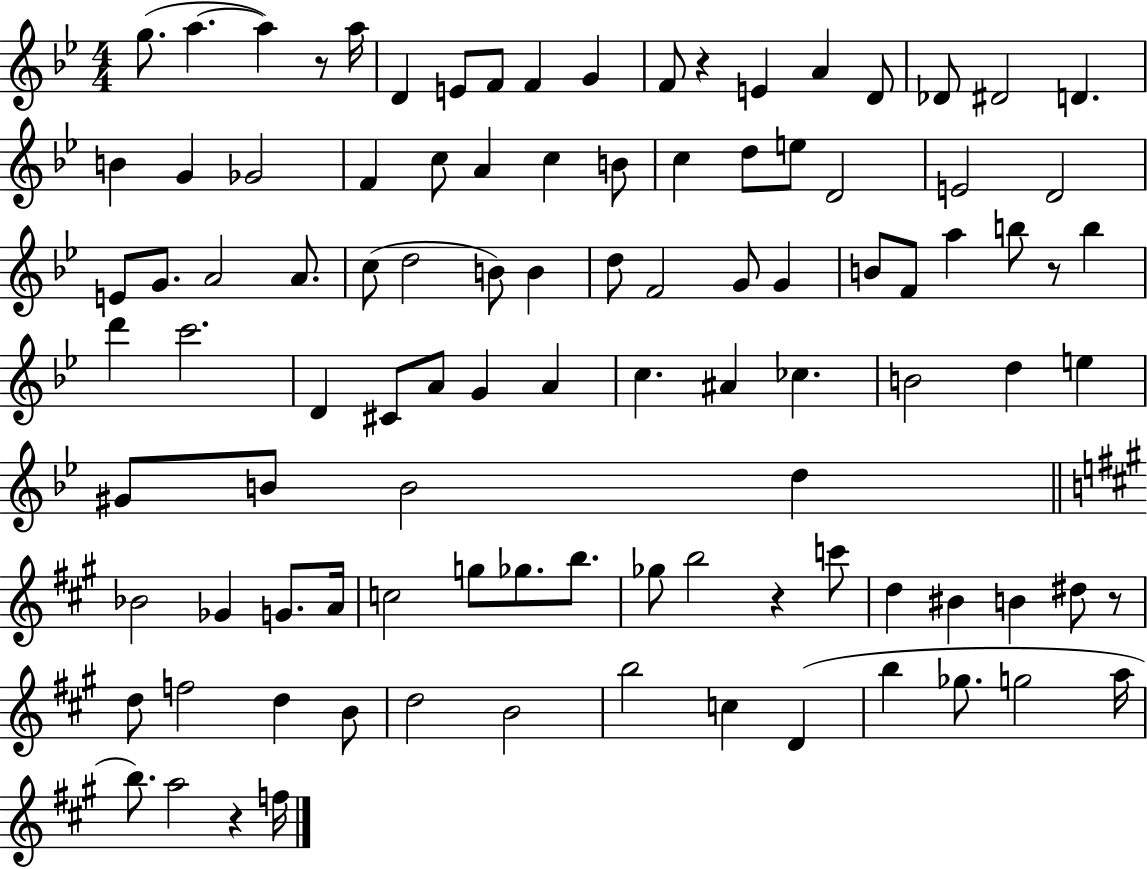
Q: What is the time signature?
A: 4/4